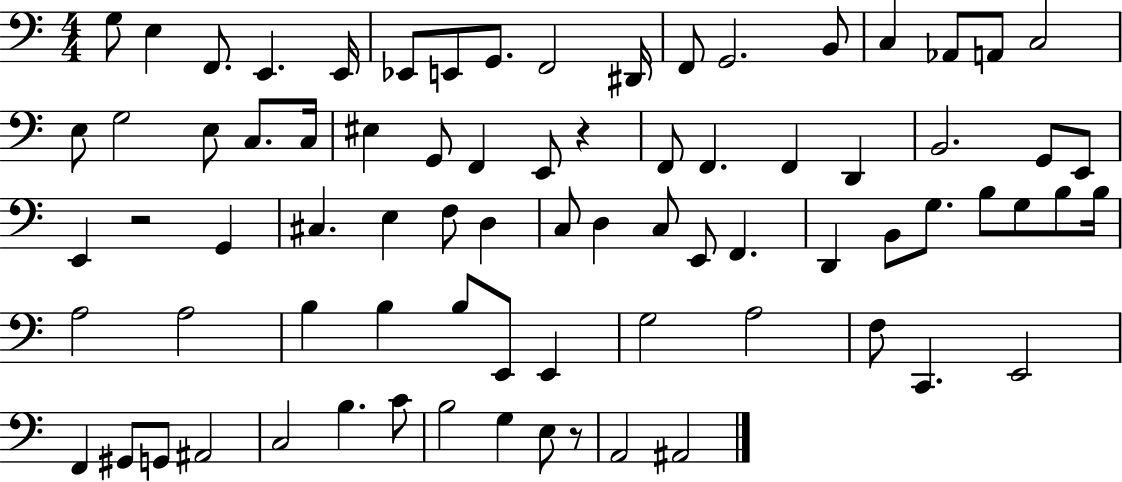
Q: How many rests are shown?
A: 3